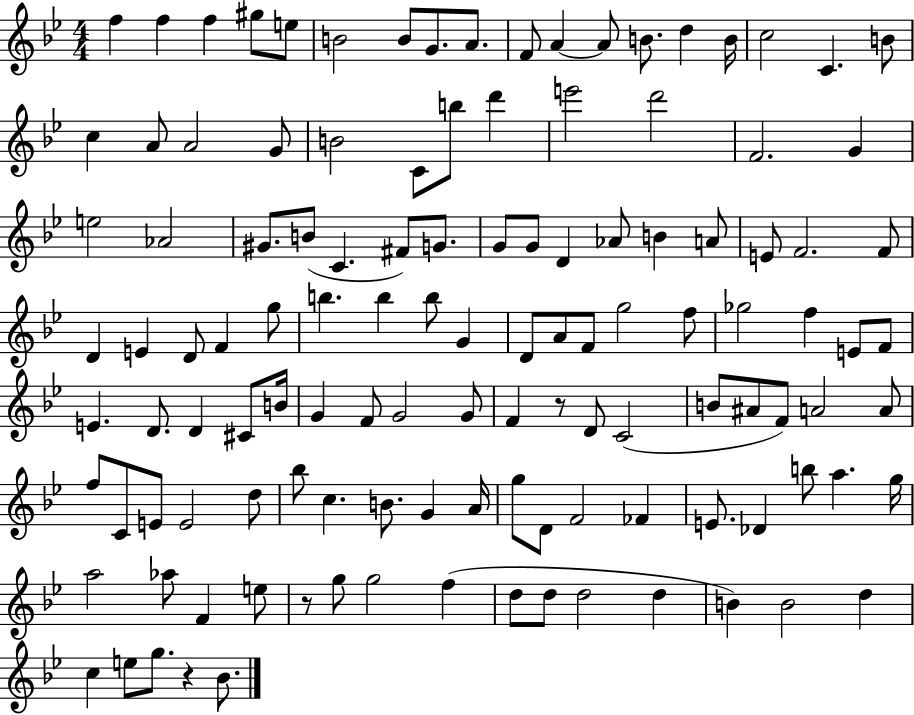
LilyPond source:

{
  \clef treble
  \numericTimeSignature
  \time 4/4
  \key bes \major
  f''4 f''4 f''4 gis''8 e''8 | b'2 b'8 g'8. a'8. | f'8 a'4~ a'8 b'8. d''4 b'16 | c''2 c'4. b'8 | \break c''4 a'8 a'2 g'8 | b'2 c'8 b''8 d'''4 | e'''2 d'''2 | f'2. g'4 | \break e''2 aes'2 | gis'8. b'8( c'4. fis'8) g'8. | g'8 g'8 d'4 aes'8 b'4 a'8 | e'8 f'2. f'8 | \break d'4 e'4 d'8 f'4 g''8 | b''4. b''4 b''8 g'4 | d'8 a'8 f'8 g''2 f''8 | ges''2 f''4 e'8 f'8 | \break e'4. d'8. d'4 cis'8 b'16 | g'4 f'8 g'2 g'8 | f'4 r8 d'8 c'2( | b'8 ais'8 f'8) a'2 a'8 | \break f''8 c'8 e'8 e'2 d''8 | bes''8 c''4. b'8. g'4 a'16 | g''8 d'8 f'2 fes'4 | e'8. des'4 b''8 a''4. g''16 | \break a''2 aes''8 f'4 e''8 | r8 g''8 g''2 f''4( | d''8 d''8 d''2 d''4 | b'4) b'2 d''4 | \break c''4 e''8 g''8. r4 bes'8. | \bar "|."
}